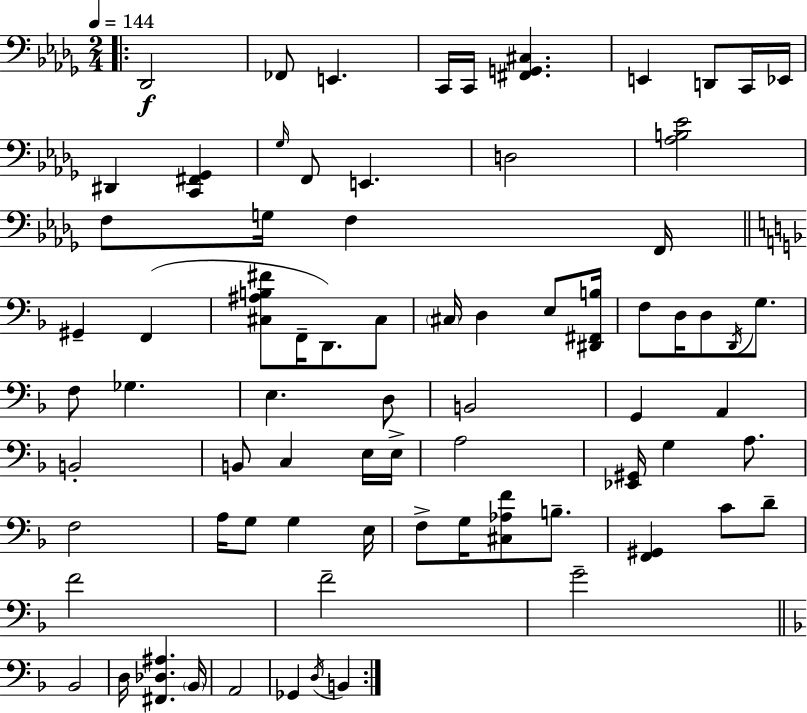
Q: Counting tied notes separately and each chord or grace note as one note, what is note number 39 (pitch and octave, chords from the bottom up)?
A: E3